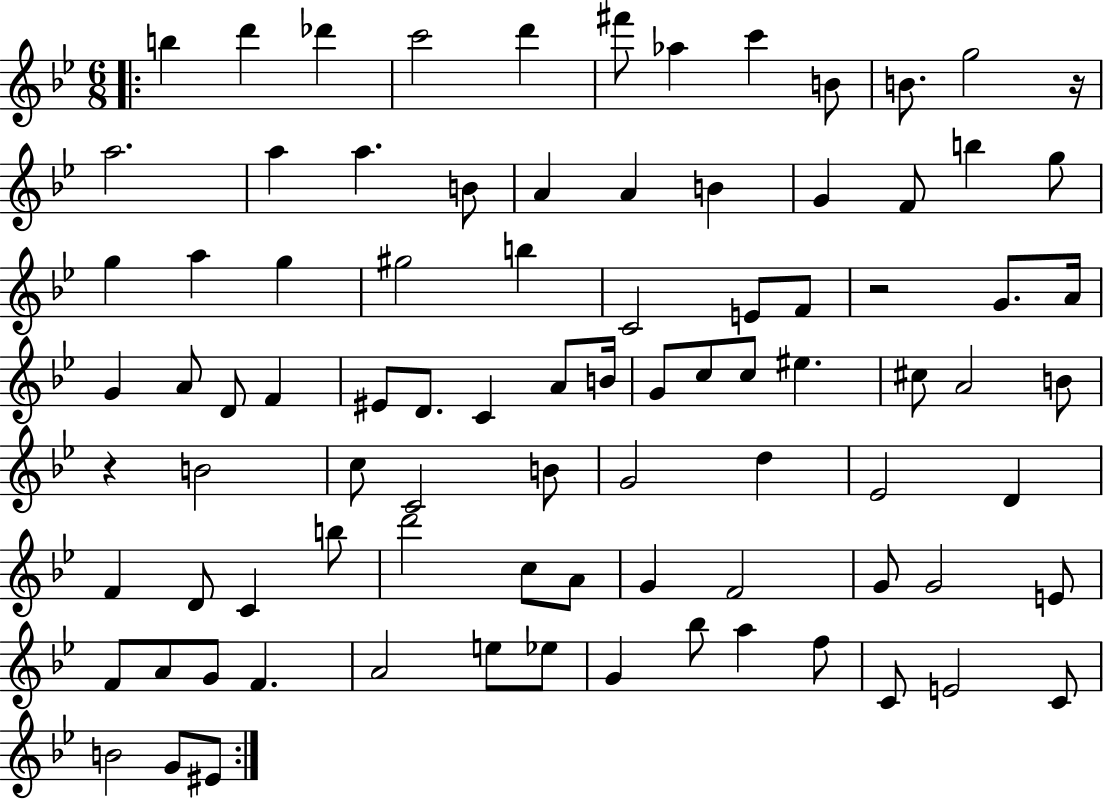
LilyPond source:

{
  \clef treble
  \numericTimeSignature
  \time 6/8
  \key bes \major
  \repeat volta 2 { \bar ".|:" b''4 d'''4 des'''4 | c'''2 d'''4 | fis'''8 aes''4 c'''4 b'8 | b'8. g''2 r16 | \break a''2. | a''4 a''4. b'8 | a'4 a'4 b'4 | g'4 f'8 b''4 g''8 | \break g''4 a''4 g''4 | gis''2 b''4 | c'2 e'8 f'8 | r2 g'8. a'16 | \break g'4 a'8 d'8 f'4 | eis'8 d'8. c'4 a'8 b'16 | g'8 c''8 c''8 eis''4. | cis''8 a'2 b'8 | \break r4 b'2 | c''8 c'2 b'8 | g'2 d''4 | ees'2 d'4 | \break f'4 d'8 c'4 b''8 | d'''2 c''8 a'8 | g'4 f'2 | g'8 g'2 e'8 | \break f'8 a'8 g'8 f'4. | a'2 e''8 ees''8 | g'4 bes''8 a''4 f''8 | c'8 e'2 c'8 | \break b'2 g'8 eis'8 | }
}